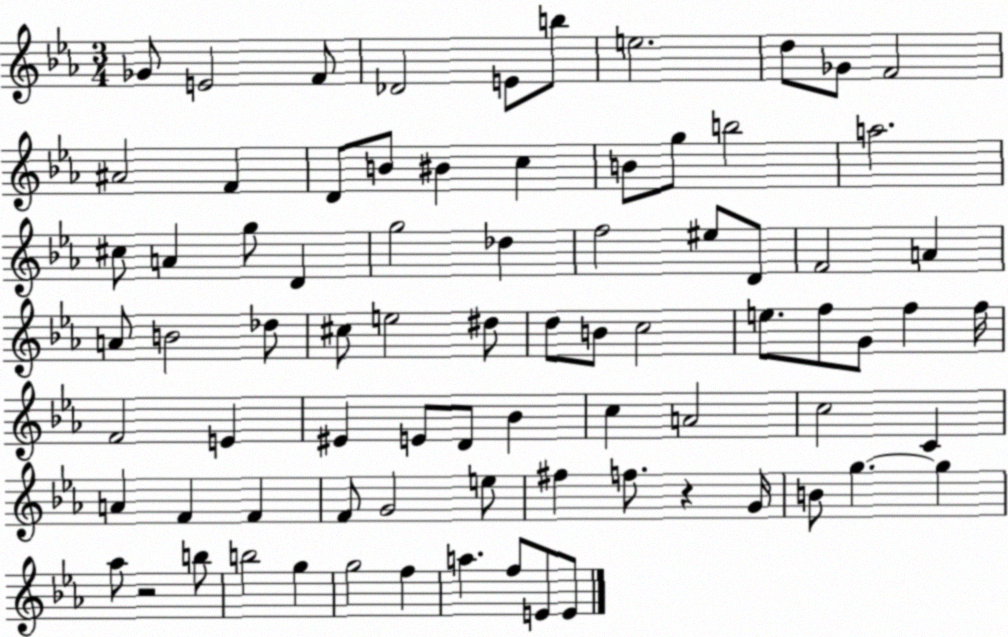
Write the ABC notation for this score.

X:1
T:
M:3/4
L:1/8
K:Eb
_G =E4 F | _D4 =E =b | =e6 | d _G F4 |
^A4 F2 | D =B ^B2 c2 | =B g =b4 | =a6 |
^c =A2 g D2 | g4 _d2 | f4 ^e D | F4 =A2 |
=A =B4 _d | ^c =e4 ^d | d =B c4 | =e3/2 f G f2 f/2 |
F4 =E2 | ^E2 =E D B2 | c2 =A4 | c4 C2 |
=A2 F2 F2 | F G4 =e | ^f2 =f3/2 z2 G/2 | =B g3- g2 |
a z4 =b | =b4 g2 | g4 f2 | =a3 f =E =E |]